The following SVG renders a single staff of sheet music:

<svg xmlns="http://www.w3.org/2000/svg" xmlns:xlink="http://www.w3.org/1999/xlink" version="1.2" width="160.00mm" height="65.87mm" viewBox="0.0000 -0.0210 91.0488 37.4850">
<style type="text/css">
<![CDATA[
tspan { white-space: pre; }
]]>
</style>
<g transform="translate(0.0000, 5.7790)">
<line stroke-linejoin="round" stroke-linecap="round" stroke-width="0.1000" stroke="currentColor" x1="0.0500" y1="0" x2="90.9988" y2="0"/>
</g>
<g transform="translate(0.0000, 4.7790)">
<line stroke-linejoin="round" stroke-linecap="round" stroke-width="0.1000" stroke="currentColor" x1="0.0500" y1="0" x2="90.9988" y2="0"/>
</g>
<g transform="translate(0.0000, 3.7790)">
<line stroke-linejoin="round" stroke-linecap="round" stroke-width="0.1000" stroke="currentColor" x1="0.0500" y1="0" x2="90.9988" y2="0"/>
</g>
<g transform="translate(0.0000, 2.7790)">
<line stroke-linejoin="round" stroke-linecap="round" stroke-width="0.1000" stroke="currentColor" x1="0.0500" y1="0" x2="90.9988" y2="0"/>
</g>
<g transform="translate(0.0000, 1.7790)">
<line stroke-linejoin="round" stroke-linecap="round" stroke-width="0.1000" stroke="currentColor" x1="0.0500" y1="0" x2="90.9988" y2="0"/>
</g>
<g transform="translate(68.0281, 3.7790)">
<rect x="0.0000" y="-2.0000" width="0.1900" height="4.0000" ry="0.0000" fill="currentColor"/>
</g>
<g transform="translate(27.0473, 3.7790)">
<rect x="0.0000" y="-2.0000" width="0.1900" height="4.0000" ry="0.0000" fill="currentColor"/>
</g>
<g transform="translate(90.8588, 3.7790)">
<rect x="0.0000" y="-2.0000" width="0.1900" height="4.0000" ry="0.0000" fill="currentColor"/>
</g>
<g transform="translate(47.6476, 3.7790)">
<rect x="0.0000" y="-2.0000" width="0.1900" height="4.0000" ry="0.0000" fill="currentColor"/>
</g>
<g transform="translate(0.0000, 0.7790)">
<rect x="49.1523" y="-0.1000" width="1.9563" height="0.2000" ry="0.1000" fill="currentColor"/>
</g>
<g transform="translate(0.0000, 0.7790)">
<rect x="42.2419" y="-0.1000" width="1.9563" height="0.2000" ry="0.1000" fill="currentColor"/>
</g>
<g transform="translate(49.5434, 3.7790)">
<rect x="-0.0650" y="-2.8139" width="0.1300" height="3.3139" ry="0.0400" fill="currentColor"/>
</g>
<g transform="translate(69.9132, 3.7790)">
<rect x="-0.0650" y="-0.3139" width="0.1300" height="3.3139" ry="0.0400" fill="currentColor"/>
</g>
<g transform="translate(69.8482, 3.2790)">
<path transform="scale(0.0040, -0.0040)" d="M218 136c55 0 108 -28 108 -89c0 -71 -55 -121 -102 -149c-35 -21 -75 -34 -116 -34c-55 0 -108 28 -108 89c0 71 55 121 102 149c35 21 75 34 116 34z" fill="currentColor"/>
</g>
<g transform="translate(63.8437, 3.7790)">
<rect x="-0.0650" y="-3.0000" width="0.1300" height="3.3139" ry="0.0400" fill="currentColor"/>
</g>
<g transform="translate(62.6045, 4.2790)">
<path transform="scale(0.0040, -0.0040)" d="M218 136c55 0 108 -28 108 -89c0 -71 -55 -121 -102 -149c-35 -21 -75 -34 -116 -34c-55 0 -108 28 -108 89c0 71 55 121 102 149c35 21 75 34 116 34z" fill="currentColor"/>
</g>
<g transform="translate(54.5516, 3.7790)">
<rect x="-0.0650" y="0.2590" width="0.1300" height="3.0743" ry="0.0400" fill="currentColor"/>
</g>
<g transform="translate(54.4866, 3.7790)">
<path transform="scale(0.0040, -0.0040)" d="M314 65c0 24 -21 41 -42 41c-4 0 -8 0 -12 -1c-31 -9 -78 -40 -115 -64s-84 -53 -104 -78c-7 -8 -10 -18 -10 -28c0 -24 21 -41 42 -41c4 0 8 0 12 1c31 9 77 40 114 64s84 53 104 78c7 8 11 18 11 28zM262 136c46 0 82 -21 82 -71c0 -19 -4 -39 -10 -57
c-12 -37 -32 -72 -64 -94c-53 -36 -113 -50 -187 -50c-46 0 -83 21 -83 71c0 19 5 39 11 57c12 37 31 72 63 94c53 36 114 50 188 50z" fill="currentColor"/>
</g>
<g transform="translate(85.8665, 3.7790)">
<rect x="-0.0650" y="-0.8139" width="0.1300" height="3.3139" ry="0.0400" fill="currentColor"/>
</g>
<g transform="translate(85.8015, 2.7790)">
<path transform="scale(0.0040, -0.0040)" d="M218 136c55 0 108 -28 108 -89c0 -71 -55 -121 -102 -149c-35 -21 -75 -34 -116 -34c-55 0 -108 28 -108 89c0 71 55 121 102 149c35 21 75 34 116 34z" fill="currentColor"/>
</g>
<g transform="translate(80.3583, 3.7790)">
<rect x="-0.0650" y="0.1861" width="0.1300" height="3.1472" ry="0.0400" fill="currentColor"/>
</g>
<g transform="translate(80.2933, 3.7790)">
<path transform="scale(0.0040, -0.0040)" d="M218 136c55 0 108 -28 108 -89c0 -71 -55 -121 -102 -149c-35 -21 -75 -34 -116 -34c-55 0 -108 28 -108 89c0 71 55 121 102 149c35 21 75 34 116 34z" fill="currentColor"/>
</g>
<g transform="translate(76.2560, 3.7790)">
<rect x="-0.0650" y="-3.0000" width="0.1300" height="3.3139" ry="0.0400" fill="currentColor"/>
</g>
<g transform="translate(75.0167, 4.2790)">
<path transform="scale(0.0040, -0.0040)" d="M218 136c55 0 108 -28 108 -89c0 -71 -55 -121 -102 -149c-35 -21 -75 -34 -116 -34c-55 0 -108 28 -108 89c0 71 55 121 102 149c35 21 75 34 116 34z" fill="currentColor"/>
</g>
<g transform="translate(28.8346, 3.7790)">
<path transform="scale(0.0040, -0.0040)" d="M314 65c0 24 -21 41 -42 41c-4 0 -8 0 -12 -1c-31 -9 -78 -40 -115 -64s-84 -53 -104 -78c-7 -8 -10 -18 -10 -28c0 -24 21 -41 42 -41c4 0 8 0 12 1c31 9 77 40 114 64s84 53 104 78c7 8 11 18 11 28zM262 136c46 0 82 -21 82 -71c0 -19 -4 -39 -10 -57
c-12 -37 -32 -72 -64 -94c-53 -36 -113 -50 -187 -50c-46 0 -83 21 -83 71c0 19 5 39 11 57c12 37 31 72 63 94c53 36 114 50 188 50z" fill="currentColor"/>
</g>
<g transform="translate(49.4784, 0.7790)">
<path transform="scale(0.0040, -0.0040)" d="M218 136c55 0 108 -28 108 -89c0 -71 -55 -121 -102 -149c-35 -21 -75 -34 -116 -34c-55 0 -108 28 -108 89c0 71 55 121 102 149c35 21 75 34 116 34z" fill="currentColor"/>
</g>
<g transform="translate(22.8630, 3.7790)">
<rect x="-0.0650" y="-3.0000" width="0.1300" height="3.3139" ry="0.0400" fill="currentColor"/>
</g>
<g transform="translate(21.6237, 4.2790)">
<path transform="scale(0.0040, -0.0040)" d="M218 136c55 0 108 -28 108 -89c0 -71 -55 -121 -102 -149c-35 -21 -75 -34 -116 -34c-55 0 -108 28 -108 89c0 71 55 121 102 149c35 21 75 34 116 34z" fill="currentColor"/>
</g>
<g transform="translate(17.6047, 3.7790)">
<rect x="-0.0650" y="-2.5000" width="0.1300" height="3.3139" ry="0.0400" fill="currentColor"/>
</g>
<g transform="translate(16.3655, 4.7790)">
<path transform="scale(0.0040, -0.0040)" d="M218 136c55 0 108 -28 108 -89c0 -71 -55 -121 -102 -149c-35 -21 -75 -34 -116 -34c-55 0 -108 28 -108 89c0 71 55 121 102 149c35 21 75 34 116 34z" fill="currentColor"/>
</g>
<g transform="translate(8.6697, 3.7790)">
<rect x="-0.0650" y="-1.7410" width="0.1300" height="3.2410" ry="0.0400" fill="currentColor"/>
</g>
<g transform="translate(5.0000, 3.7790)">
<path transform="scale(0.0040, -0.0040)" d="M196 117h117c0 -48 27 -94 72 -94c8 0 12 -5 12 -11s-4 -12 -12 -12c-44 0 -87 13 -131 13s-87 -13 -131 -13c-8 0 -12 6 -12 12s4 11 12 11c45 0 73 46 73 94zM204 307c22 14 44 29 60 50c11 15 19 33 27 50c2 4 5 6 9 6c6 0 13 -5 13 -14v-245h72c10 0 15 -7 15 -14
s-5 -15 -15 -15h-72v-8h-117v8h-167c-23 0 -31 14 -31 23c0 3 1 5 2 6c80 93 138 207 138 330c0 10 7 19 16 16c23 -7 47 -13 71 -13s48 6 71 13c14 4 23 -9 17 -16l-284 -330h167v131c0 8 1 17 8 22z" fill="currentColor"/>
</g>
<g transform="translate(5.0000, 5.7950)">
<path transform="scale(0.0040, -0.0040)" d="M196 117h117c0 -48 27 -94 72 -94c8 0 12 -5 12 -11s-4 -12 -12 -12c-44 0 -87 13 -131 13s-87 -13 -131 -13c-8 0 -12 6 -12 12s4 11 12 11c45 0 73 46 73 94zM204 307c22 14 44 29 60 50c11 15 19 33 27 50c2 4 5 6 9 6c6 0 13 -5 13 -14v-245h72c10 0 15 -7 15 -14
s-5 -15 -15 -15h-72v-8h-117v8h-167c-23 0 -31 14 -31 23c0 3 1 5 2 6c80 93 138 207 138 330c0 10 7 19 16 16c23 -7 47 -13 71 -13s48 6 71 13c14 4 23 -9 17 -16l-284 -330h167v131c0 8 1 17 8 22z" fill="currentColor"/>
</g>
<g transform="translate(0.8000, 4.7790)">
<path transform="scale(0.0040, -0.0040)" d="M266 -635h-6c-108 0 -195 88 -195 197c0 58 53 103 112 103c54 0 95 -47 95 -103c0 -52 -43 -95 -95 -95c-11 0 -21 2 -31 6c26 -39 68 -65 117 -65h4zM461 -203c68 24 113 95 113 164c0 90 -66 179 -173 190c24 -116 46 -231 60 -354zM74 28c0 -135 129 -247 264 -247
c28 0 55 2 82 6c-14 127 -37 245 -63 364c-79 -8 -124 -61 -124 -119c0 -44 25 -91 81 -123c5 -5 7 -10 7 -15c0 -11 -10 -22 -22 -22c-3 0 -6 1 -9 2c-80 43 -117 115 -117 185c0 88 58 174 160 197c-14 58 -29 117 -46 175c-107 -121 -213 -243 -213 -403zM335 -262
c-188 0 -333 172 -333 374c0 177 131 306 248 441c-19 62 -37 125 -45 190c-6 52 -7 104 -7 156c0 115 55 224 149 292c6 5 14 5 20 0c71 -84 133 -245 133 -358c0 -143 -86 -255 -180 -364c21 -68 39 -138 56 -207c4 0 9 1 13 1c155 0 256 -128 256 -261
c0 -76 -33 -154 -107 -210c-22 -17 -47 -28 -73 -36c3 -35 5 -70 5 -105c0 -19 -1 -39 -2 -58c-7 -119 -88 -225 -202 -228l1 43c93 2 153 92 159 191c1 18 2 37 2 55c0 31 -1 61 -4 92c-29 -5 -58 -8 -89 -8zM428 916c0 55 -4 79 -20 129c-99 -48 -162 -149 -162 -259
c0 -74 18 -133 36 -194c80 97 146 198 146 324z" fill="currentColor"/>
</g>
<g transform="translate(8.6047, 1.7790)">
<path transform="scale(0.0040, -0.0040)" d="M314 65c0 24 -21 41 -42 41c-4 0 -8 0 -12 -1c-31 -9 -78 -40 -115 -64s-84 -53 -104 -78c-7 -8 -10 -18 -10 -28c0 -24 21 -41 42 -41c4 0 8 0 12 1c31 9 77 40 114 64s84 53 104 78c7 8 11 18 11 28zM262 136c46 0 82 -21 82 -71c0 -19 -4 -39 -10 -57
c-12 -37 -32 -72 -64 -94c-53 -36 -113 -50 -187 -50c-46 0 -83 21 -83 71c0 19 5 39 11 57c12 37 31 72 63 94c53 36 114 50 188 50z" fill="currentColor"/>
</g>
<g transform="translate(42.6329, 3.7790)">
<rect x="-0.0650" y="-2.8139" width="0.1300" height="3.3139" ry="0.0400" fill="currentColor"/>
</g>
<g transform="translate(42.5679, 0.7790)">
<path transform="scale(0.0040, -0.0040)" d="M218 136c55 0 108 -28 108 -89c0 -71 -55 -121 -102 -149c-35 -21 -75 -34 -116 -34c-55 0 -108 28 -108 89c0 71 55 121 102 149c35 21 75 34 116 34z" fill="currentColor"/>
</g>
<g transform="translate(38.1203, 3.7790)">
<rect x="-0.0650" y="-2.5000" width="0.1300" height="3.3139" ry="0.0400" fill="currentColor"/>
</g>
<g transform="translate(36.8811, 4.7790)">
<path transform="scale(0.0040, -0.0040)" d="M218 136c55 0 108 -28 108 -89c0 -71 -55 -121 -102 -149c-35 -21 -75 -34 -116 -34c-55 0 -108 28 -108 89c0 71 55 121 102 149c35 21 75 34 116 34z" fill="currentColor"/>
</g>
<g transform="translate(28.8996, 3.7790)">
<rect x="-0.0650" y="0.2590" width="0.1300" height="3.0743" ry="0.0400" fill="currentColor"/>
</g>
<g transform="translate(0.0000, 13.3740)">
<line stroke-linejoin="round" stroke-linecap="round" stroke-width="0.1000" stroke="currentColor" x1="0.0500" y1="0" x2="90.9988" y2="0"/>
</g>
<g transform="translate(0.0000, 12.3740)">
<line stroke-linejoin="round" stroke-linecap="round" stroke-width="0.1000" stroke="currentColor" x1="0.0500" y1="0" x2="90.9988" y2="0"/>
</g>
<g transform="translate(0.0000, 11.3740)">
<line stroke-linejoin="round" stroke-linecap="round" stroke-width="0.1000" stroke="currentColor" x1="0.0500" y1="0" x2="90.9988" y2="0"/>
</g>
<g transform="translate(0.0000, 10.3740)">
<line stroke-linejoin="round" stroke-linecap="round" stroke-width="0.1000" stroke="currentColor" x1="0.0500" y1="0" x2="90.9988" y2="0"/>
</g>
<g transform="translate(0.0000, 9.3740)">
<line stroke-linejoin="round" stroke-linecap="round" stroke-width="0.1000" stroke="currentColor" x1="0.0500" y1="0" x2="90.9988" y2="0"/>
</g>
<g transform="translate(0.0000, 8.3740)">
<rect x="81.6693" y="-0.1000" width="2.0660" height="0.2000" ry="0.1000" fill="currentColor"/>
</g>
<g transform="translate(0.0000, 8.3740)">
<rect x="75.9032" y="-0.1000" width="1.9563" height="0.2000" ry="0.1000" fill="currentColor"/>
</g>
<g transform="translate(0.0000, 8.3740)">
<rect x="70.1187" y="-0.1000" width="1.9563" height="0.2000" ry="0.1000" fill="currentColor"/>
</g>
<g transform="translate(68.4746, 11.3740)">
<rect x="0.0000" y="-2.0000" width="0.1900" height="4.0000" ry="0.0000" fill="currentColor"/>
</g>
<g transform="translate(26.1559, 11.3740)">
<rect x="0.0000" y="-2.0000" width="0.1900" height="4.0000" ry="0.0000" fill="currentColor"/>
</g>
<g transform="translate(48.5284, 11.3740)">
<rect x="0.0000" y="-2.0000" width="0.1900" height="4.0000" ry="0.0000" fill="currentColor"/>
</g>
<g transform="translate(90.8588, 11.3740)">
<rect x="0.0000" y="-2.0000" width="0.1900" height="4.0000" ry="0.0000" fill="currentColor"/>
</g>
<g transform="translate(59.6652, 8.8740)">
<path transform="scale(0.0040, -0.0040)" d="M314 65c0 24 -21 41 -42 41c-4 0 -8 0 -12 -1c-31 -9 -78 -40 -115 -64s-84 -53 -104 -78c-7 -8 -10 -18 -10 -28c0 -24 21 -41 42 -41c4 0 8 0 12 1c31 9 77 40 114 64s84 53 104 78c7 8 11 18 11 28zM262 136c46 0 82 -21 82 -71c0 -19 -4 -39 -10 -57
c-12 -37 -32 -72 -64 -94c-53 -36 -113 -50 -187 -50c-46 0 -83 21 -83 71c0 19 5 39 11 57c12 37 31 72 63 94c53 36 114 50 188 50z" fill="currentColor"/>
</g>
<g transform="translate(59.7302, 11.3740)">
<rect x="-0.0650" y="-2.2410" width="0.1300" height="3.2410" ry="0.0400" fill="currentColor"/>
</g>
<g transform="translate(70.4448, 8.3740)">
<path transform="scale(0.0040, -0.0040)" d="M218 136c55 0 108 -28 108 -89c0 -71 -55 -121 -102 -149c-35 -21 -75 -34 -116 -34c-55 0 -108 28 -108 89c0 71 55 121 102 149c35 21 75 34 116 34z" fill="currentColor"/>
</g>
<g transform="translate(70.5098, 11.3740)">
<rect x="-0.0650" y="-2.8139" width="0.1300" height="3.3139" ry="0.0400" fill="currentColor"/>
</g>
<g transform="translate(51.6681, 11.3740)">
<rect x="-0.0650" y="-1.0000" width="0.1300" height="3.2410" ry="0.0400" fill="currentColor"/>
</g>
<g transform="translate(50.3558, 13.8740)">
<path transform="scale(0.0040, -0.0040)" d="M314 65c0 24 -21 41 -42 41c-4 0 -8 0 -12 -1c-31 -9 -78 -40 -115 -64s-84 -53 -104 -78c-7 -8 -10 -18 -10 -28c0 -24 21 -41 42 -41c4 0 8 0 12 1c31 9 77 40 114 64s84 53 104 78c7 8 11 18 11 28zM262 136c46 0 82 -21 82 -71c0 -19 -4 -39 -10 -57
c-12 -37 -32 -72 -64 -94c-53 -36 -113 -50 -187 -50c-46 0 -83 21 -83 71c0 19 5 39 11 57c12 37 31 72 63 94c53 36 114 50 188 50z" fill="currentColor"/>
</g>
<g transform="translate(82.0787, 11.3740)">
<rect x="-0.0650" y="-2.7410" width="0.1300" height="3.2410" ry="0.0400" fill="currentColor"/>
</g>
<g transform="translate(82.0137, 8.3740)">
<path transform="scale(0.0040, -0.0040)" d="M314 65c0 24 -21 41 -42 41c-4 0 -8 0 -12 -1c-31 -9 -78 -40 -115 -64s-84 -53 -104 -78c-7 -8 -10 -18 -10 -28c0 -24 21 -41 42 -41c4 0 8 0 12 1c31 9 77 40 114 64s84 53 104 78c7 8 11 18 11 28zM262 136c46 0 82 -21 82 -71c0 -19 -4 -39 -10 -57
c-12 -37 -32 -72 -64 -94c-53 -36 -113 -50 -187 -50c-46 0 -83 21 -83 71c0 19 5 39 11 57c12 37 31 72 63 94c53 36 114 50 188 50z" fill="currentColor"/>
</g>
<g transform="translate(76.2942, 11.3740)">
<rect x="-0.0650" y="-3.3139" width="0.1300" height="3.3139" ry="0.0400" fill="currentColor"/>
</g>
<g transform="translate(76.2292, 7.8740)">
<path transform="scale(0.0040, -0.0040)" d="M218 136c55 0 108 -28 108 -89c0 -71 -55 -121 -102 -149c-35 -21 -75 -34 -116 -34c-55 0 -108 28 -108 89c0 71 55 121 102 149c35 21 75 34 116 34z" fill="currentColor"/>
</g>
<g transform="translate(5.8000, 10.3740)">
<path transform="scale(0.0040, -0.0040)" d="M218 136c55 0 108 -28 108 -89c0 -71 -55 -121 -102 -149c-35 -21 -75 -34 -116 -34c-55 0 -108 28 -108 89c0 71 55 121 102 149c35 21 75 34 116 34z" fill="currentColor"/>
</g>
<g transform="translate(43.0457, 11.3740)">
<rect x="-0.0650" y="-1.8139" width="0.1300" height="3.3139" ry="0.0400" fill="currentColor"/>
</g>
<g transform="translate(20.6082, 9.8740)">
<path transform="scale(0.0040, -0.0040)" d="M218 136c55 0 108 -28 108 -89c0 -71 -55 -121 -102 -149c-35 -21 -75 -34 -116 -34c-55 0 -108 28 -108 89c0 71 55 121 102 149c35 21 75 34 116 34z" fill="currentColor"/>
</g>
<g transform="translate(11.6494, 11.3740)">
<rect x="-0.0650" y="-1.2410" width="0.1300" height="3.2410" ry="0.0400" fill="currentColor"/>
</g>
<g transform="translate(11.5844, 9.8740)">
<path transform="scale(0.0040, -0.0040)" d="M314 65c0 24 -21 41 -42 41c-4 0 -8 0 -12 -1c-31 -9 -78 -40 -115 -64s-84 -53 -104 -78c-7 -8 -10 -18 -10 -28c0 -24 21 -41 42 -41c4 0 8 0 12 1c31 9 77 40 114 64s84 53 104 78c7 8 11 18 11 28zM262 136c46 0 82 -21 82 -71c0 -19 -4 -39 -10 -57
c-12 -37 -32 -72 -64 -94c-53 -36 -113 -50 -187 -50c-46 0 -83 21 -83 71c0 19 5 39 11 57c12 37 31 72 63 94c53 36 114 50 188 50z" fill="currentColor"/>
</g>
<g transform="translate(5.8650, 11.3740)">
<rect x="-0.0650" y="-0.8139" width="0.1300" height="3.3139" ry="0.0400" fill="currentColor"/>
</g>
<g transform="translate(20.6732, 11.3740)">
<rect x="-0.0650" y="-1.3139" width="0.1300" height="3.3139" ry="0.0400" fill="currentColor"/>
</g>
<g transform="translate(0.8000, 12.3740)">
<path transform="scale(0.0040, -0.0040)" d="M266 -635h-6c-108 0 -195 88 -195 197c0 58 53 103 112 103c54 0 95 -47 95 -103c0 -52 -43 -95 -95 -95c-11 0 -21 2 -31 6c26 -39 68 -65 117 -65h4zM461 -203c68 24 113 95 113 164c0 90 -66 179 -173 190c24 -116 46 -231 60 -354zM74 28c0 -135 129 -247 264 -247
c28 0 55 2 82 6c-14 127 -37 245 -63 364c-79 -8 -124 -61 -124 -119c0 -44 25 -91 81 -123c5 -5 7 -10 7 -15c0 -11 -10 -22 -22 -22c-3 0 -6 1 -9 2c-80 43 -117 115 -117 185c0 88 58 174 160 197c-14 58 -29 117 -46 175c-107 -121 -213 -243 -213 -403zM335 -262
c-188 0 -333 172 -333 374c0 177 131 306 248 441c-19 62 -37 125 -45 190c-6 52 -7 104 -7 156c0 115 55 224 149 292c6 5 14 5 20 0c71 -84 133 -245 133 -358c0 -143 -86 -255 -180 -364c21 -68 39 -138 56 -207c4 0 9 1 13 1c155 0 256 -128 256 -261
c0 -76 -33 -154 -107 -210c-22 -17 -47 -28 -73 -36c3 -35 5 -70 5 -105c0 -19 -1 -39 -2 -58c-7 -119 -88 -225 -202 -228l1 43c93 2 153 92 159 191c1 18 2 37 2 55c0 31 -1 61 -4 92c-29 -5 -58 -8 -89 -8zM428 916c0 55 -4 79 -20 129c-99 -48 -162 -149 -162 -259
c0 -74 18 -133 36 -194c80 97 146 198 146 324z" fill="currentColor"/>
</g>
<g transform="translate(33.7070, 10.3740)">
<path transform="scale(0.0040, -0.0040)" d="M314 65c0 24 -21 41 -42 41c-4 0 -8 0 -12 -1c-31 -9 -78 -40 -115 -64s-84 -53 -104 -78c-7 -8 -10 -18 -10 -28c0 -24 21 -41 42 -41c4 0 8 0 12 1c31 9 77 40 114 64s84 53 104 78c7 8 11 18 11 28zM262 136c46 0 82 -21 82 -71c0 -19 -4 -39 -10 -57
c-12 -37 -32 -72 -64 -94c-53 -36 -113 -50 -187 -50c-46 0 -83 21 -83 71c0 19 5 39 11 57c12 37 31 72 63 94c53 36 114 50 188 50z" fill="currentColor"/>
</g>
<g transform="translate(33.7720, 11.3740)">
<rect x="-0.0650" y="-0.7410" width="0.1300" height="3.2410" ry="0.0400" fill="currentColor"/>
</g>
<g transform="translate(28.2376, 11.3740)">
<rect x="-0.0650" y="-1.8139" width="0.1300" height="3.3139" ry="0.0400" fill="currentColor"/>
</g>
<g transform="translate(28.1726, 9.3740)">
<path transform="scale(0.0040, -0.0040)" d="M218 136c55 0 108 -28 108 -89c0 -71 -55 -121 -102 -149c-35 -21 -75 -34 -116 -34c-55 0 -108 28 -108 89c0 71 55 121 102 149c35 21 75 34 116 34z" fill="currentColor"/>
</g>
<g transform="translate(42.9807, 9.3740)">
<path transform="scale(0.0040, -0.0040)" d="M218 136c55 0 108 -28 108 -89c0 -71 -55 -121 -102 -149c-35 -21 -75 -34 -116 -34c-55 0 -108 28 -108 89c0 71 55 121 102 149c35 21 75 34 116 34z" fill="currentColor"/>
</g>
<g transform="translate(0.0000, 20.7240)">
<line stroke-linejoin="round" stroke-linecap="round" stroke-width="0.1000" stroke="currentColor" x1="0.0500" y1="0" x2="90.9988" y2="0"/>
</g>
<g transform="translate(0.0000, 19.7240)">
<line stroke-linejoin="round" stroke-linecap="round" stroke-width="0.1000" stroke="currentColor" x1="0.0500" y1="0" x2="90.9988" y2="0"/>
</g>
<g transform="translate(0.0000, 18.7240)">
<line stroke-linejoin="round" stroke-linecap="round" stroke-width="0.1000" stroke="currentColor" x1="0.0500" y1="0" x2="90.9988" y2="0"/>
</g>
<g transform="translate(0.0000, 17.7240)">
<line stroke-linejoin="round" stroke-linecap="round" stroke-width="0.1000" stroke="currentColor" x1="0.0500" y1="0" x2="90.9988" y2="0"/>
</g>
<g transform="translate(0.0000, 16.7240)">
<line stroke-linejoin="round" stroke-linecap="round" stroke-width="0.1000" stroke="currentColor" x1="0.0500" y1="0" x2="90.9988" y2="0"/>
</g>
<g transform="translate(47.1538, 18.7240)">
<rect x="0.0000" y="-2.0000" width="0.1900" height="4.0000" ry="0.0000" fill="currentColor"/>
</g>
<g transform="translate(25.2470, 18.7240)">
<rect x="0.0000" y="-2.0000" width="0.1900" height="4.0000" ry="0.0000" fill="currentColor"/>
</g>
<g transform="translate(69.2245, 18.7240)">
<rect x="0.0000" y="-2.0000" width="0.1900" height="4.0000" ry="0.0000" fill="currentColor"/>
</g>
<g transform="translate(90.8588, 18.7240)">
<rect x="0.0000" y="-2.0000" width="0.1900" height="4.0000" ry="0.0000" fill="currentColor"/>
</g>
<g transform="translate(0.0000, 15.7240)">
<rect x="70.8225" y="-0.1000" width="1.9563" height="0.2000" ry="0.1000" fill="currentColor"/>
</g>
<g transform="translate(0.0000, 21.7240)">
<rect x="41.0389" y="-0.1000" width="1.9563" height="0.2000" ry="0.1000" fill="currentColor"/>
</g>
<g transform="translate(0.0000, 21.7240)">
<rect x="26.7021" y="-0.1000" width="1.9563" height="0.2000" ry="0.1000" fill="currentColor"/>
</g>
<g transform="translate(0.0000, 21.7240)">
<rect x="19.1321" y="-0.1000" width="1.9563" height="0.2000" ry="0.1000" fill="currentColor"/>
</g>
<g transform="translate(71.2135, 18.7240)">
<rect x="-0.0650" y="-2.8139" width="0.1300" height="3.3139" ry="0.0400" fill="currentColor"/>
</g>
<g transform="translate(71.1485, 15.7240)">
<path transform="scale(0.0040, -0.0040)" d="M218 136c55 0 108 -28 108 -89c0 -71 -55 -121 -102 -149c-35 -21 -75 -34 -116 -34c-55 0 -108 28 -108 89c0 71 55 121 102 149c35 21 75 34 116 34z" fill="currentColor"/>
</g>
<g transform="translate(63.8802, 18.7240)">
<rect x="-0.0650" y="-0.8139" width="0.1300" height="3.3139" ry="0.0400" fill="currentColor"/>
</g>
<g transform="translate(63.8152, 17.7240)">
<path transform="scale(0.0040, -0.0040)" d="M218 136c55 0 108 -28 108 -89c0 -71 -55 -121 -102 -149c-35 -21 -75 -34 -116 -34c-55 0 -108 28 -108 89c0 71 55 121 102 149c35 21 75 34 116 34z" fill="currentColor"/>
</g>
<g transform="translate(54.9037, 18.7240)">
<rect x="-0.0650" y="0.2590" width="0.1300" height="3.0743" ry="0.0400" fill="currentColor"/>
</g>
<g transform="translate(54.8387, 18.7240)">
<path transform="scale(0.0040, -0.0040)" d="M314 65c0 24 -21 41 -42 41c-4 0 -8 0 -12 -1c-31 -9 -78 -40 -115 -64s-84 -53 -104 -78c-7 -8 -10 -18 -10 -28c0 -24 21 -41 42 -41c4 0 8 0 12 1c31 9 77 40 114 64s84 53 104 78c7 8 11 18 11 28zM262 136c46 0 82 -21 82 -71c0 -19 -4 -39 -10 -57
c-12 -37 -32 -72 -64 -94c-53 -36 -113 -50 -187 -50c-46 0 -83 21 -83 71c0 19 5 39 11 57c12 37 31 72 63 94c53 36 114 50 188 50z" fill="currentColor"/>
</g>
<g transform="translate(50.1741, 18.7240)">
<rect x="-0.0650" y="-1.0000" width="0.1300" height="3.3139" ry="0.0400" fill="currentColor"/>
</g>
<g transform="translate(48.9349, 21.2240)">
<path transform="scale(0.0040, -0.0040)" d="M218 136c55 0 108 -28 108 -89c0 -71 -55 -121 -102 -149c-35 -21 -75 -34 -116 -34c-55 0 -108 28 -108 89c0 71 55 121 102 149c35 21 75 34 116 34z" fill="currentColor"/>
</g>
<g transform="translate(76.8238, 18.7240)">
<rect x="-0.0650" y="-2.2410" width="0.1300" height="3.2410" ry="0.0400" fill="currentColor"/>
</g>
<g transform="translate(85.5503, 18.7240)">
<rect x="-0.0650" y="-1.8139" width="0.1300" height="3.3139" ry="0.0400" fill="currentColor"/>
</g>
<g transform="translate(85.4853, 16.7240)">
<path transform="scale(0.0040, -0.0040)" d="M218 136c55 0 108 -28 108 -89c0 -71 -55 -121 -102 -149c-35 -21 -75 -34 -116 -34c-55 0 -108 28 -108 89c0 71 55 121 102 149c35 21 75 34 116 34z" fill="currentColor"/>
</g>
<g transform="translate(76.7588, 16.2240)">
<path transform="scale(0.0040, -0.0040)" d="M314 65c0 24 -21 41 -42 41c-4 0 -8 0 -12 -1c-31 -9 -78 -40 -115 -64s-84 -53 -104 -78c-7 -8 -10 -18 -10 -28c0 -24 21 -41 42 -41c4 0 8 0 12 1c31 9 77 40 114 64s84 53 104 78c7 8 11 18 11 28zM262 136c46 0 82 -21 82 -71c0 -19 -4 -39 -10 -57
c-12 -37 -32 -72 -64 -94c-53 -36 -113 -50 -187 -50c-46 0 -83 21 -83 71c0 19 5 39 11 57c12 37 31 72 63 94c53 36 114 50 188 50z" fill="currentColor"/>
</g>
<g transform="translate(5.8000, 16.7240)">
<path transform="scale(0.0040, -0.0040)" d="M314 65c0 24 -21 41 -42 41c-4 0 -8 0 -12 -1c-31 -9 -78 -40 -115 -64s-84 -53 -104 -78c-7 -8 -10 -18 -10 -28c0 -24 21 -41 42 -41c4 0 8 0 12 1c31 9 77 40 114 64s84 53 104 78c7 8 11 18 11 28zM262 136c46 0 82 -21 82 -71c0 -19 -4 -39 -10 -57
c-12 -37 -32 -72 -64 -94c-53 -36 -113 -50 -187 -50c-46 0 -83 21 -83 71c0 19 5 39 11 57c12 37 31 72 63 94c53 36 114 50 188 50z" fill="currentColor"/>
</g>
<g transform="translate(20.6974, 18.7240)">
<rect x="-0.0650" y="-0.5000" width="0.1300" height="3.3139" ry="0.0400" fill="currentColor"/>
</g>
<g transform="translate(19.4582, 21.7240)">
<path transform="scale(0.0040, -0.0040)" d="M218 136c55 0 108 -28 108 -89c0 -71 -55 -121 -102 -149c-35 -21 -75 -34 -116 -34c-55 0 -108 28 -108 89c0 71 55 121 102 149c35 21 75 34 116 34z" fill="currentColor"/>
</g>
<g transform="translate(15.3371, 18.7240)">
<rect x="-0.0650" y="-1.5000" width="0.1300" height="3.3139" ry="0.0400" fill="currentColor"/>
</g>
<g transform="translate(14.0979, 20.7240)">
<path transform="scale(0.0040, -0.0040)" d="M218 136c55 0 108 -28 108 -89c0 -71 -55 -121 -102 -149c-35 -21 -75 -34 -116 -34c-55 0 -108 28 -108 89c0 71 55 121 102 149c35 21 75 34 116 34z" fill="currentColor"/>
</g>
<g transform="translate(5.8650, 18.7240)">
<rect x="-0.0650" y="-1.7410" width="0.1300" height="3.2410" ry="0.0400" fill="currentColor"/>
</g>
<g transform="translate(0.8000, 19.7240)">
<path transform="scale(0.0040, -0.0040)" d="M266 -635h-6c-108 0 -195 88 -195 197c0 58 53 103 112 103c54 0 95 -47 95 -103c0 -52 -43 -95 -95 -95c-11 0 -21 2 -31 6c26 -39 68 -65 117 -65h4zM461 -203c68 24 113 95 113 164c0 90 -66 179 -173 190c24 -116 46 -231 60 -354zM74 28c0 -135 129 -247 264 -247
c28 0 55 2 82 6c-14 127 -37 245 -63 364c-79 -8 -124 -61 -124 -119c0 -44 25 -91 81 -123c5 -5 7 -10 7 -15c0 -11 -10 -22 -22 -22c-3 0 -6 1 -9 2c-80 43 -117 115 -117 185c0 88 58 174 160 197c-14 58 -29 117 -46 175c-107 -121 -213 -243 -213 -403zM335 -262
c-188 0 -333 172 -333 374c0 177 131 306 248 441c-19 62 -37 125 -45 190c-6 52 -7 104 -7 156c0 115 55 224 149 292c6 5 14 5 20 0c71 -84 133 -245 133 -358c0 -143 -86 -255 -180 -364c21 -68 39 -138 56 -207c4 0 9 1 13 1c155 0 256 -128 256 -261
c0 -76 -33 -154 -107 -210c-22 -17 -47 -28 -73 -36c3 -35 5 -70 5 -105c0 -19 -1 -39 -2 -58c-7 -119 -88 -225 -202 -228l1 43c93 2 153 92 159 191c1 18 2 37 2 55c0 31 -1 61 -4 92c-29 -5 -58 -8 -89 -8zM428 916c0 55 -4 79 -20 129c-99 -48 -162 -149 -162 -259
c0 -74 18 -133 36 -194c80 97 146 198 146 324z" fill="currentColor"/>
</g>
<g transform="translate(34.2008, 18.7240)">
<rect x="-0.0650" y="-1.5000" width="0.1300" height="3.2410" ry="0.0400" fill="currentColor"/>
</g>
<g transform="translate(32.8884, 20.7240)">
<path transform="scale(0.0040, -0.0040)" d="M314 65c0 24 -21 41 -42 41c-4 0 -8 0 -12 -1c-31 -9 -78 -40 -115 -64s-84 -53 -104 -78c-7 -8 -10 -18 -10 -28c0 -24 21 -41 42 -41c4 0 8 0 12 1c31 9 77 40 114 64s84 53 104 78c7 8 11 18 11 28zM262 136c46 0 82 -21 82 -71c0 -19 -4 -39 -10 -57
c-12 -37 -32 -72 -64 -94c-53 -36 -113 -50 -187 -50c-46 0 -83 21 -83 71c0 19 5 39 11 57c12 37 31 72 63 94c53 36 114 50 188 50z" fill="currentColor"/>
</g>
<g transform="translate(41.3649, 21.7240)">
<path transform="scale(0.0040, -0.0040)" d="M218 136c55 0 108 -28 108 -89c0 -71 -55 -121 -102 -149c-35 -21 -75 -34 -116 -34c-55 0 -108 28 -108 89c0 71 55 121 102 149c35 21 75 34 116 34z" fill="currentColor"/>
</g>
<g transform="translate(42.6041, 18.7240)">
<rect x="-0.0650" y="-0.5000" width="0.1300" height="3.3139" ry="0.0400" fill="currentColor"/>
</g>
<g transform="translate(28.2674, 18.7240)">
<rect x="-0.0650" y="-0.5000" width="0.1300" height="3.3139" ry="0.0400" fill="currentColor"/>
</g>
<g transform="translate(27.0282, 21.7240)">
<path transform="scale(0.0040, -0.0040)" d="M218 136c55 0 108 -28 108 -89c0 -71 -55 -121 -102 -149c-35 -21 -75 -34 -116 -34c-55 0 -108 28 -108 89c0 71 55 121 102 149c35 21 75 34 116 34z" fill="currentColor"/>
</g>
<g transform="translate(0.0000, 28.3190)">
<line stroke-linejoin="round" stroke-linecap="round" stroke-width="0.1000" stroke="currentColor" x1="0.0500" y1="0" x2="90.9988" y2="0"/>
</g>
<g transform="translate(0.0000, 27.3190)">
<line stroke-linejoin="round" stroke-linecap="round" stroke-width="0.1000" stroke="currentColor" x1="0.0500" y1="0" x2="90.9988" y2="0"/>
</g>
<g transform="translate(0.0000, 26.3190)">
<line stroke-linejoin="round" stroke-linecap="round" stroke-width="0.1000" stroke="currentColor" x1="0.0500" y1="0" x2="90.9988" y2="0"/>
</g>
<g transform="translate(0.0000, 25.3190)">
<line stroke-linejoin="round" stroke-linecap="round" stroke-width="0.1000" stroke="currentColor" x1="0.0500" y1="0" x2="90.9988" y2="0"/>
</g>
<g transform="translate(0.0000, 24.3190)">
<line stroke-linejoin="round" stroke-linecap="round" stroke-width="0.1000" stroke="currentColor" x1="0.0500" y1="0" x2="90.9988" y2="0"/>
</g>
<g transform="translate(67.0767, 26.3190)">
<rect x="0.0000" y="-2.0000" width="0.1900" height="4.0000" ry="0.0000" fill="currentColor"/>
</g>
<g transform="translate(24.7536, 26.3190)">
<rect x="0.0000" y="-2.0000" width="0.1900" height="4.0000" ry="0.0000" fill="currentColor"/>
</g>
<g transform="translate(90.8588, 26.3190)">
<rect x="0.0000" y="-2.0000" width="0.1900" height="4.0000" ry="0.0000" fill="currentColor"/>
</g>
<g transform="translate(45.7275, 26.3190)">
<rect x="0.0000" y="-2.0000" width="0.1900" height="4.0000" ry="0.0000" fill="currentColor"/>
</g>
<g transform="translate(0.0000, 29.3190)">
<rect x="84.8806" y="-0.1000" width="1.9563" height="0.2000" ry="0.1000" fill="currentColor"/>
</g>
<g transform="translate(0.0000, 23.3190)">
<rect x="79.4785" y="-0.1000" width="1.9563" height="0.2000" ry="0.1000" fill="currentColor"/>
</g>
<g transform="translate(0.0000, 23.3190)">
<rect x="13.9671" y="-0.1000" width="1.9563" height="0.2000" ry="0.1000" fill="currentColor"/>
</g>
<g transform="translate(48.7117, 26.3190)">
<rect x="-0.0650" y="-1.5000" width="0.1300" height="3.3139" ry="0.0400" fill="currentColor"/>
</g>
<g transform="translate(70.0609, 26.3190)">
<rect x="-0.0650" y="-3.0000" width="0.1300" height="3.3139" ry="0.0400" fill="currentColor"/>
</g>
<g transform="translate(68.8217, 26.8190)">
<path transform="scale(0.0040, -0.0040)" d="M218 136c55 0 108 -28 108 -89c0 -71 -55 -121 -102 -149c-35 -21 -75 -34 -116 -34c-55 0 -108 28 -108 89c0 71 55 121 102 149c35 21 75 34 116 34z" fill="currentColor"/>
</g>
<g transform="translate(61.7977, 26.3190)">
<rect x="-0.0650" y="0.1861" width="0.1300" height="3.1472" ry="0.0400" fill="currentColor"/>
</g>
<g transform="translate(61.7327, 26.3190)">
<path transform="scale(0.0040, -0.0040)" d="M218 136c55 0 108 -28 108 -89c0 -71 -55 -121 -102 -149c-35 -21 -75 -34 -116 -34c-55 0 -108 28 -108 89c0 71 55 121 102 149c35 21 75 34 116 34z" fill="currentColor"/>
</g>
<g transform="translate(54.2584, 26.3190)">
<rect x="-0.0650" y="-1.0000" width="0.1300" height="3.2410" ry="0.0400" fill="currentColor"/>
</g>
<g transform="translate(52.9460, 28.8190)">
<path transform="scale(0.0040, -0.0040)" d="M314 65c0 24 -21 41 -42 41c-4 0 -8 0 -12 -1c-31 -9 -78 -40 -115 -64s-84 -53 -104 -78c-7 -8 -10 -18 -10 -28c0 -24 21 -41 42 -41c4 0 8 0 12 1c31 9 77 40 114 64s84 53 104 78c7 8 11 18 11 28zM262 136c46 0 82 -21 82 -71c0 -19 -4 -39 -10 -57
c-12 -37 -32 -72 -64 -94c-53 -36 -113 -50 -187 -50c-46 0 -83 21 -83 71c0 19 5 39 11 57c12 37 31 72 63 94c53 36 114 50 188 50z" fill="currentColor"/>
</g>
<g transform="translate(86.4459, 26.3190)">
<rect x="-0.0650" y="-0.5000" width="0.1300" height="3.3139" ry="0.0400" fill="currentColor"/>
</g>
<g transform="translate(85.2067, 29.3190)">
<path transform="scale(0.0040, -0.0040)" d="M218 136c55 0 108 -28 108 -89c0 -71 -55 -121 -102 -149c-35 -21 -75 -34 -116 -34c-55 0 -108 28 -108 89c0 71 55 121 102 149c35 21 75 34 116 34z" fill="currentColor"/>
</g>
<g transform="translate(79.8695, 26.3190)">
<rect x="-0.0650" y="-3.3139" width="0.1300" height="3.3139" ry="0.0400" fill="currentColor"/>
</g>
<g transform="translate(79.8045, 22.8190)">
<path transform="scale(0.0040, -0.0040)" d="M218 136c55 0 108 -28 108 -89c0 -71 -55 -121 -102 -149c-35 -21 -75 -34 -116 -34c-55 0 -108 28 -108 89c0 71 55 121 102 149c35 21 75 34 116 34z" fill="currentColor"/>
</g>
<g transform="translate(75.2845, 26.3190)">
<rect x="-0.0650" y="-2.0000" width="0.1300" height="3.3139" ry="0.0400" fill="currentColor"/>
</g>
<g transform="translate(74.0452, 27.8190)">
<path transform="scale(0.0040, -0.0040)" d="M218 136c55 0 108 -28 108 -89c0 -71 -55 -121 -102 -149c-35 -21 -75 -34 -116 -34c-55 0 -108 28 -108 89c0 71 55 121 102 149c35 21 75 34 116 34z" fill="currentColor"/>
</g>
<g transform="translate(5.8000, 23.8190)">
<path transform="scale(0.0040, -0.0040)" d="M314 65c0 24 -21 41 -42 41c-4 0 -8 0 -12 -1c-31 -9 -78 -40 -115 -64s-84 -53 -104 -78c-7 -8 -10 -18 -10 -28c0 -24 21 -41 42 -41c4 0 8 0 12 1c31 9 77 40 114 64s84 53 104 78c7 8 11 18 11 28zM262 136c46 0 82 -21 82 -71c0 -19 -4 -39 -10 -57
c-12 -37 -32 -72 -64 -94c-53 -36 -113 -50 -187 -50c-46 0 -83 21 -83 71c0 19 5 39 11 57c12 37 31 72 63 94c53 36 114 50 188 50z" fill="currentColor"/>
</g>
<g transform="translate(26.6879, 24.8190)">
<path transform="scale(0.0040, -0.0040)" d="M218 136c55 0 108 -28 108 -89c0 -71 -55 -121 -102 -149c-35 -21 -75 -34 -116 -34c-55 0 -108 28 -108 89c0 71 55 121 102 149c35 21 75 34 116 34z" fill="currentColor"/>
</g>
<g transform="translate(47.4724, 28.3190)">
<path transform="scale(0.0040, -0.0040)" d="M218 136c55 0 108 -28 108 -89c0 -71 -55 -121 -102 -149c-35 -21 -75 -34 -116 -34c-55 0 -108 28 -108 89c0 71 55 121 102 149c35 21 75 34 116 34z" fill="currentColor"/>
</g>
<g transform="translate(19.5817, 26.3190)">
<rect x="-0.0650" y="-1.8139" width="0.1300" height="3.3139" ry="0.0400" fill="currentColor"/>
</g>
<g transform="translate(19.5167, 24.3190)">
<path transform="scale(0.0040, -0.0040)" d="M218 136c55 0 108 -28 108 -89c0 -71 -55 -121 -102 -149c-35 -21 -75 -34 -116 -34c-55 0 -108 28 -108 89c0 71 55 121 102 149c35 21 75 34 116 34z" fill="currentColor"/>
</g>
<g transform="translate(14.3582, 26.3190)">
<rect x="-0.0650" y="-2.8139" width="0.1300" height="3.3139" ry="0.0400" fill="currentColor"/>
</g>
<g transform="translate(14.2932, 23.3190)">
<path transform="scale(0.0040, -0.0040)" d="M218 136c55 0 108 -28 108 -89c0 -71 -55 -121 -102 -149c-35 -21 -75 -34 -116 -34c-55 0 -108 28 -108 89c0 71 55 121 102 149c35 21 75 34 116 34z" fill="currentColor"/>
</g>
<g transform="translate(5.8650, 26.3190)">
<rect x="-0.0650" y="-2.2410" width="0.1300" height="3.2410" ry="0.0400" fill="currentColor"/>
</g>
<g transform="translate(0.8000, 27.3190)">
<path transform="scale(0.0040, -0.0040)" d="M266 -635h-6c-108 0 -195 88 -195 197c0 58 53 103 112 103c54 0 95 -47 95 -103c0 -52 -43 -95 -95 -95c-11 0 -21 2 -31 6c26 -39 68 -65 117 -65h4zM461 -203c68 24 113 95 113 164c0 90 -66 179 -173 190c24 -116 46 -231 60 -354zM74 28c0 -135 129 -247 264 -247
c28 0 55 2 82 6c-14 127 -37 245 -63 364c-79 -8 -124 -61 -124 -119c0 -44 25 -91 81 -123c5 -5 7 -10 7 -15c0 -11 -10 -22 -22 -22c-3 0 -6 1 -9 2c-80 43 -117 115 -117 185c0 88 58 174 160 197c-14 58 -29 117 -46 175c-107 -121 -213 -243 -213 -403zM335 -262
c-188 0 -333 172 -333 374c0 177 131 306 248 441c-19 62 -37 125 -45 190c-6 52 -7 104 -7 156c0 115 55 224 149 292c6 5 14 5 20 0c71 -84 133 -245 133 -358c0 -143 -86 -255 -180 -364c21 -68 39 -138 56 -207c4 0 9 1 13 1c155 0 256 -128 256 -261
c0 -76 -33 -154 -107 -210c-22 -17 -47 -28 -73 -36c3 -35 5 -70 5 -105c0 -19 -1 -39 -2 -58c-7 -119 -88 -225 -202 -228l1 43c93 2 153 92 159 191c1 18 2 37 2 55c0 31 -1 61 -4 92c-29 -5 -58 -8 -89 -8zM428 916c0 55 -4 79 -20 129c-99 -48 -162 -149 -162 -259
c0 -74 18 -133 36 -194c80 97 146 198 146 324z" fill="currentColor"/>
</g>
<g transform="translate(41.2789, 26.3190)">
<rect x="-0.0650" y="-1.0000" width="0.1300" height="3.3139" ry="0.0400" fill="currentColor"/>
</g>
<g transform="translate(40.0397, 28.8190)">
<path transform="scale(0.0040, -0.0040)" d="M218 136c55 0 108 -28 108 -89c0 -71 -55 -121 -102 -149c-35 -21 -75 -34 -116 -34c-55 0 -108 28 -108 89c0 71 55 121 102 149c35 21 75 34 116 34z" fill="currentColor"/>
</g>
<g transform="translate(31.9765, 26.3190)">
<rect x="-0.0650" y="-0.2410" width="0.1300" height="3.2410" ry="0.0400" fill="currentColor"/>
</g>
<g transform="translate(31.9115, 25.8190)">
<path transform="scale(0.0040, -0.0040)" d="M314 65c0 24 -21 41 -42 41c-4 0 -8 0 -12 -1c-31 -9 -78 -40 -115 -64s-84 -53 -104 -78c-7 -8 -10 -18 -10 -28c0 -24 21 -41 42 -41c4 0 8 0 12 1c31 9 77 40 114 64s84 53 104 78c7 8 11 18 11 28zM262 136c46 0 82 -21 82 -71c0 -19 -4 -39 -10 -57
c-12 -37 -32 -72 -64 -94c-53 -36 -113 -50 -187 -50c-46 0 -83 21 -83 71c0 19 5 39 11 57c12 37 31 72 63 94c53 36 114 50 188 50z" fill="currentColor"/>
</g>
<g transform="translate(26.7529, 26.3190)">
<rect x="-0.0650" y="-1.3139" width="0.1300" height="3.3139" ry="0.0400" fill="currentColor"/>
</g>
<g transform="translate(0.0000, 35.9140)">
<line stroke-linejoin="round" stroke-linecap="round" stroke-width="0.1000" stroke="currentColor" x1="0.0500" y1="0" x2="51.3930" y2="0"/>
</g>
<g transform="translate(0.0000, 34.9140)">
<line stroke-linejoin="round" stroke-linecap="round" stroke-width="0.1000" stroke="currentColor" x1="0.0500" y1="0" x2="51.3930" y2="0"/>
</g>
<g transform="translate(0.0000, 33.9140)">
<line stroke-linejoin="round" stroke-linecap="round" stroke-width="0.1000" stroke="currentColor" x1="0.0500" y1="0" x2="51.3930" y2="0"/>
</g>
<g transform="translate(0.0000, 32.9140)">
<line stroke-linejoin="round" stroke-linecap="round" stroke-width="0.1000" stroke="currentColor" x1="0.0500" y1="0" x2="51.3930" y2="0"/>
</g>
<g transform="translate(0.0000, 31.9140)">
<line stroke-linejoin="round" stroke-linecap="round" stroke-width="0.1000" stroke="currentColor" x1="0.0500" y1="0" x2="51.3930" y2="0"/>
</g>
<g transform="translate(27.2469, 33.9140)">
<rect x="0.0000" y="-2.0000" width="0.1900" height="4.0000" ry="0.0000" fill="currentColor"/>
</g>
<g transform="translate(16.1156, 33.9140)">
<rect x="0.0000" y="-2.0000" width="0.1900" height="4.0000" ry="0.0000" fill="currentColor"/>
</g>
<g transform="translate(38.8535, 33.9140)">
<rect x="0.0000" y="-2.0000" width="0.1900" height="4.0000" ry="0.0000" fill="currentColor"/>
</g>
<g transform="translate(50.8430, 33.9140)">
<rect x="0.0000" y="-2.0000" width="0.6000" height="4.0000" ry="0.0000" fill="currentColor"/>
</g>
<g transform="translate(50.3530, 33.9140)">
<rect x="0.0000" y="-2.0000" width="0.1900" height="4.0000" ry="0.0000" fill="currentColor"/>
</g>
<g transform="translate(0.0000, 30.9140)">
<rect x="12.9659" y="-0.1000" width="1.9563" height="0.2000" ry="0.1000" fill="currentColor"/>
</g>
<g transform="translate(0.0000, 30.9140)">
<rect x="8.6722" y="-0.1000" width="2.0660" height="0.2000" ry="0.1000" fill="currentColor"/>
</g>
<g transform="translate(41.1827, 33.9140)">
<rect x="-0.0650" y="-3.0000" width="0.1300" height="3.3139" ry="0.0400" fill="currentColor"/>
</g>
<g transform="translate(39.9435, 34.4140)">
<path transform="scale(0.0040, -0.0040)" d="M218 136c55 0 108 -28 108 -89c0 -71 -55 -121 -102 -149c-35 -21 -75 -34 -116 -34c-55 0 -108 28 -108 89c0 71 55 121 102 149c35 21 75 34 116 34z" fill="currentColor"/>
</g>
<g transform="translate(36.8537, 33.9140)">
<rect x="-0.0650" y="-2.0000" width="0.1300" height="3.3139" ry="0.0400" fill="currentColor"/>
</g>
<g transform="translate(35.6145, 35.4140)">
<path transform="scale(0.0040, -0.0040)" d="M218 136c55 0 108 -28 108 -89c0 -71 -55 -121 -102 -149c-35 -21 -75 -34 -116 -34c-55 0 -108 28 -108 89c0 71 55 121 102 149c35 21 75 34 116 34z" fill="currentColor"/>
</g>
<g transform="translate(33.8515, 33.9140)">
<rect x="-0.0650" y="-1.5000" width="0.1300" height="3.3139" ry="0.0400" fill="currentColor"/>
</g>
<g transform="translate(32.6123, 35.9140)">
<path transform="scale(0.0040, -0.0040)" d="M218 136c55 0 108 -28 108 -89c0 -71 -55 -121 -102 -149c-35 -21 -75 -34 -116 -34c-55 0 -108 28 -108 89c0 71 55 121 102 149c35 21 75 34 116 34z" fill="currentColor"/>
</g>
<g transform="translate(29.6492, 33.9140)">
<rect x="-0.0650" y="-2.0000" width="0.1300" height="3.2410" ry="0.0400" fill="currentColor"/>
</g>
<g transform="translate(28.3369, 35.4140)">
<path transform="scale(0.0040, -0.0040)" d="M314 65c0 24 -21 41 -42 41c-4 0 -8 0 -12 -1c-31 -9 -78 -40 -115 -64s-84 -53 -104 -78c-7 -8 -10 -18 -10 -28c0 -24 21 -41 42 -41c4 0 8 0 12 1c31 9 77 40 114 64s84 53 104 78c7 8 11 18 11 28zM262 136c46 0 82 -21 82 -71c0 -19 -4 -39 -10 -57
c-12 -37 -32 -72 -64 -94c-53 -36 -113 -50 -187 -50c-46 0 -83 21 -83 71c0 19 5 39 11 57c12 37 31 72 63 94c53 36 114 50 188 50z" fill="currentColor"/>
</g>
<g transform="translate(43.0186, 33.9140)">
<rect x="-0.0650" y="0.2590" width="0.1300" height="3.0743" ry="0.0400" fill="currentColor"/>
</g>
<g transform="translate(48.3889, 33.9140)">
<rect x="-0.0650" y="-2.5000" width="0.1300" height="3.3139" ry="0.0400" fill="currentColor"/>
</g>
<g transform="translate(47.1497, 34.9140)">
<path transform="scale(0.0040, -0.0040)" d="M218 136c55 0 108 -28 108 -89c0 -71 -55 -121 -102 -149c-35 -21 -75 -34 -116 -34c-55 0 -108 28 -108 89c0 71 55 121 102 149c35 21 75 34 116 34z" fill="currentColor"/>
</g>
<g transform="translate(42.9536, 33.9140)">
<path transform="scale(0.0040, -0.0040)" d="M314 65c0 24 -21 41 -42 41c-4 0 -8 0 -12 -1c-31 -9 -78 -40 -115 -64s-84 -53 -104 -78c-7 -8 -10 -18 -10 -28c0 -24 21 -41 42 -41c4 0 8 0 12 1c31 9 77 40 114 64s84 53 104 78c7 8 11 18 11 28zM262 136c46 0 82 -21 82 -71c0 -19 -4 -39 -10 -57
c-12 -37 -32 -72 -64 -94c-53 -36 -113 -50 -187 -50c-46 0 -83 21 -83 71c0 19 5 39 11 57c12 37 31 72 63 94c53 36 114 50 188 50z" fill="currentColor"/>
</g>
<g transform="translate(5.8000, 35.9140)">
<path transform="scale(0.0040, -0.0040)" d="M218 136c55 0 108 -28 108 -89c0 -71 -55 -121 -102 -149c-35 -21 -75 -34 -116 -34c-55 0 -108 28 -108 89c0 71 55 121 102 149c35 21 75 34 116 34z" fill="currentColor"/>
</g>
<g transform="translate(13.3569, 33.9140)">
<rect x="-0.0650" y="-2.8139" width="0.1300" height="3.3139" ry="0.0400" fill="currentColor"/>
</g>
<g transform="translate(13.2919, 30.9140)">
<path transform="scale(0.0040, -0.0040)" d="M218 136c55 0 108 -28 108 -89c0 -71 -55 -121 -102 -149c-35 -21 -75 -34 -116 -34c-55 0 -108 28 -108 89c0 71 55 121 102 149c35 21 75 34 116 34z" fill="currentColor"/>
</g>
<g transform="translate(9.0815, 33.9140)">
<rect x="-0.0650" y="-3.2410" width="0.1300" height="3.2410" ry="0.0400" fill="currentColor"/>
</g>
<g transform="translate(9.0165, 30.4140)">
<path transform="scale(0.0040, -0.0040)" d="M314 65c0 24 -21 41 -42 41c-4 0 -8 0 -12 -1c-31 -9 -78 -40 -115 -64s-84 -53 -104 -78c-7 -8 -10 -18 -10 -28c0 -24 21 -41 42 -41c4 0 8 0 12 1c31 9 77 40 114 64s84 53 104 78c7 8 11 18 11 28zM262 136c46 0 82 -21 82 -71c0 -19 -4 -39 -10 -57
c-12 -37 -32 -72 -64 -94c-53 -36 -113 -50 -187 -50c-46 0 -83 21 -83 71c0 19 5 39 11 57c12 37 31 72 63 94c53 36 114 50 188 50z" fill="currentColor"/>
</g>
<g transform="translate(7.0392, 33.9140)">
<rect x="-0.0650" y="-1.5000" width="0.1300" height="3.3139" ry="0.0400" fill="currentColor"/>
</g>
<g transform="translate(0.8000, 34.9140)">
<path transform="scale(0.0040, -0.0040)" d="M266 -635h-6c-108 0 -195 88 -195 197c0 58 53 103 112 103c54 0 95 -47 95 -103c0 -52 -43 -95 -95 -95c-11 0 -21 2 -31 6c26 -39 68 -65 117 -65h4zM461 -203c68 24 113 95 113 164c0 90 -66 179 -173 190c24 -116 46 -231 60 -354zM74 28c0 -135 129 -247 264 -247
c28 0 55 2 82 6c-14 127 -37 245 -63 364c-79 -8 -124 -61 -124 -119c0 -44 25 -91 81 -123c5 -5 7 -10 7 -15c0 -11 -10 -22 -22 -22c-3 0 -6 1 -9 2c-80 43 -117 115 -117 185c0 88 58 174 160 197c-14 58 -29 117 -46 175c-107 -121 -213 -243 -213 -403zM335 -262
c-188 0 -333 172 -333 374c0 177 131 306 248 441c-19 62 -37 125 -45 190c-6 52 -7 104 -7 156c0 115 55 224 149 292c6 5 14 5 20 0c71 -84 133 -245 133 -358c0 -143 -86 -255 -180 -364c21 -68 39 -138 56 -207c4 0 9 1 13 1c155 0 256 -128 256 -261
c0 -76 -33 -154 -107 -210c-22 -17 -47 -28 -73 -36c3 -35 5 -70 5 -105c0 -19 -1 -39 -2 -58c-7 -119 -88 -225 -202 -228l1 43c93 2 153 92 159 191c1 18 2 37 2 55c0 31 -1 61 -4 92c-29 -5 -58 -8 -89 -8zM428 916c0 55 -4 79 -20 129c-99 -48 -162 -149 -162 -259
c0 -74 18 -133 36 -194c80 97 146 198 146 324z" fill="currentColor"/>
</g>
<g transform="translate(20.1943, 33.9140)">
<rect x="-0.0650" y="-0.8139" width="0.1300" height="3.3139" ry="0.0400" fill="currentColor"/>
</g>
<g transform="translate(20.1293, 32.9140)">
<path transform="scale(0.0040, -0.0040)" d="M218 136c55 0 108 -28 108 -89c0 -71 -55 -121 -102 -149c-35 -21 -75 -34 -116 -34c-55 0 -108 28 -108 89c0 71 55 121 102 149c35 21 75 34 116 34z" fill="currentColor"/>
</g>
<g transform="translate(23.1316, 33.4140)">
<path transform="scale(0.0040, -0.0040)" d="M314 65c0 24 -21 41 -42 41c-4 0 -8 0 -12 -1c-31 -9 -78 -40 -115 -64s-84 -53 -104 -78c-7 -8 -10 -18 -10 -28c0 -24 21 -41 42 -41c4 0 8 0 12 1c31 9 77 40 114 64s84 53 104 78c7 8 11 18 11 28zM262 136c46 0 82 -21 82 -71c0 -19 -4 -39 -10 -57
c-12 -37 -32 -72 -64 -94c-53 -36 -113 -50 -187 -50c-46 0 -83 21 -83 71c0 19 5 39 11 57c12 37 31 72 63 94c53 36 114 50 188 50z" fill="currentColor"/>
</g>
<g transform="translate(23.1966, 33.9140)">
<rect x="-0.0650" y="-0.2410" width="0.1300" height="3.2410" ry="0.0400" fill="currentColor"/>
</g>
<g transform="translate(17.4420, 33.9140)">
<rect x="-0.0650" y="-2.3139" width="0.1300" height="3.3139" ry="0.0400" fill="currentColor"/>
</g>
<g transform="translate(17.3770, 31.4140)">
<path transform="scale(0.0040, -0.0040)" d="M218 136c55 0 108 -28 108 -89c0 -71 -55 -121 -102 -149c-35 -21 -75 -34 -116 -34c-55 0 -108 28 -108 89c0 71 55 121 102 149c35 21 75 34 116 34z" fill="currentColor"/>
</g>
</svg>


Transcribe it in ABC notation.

X:1
T:
M:4/4
L:1/8
K:C
f4 G2 A2 | B4 G2 a2 | a2 B4 A2 | c2 A2 B2 d2 |
d2 e4 e2 | f2 d4 f2 | D4 g4 | a2 b2 a4 |
f4 E2 C2 | C2 E4 C2 | D2 B4 d2 | a2 g4 f2 |
g4 a2 f2 | e2 c4 D2 | E2 D4 B2 | A2 F2 b2 C2 |
E2 b4 a2 | g2 d2 c4 | F4 E2 F2 | A2 B4 G2 |]